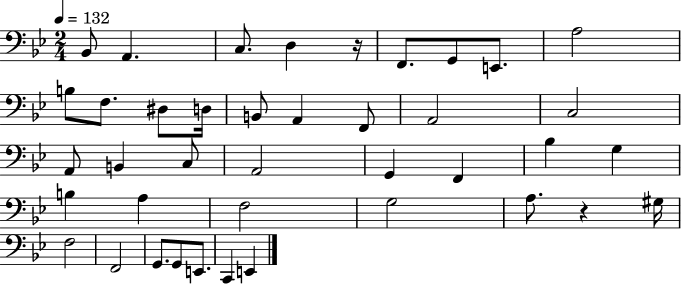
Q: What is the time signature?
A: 2/4